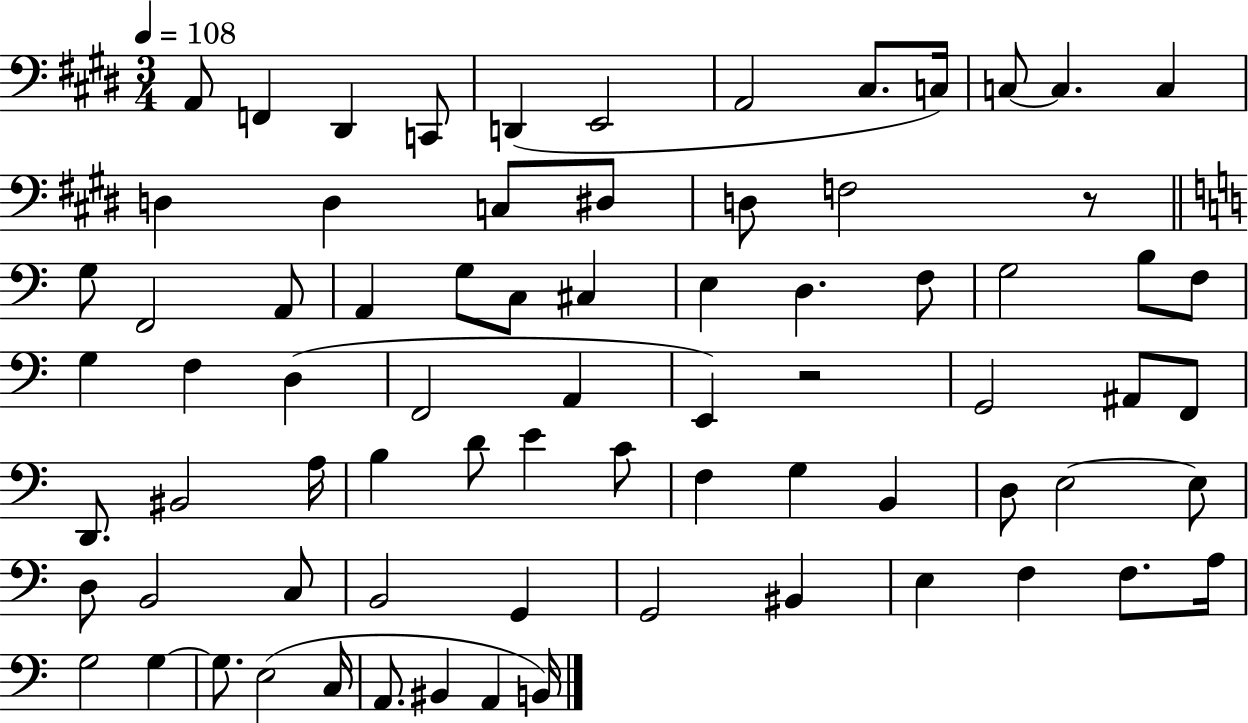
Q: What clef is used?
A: bass